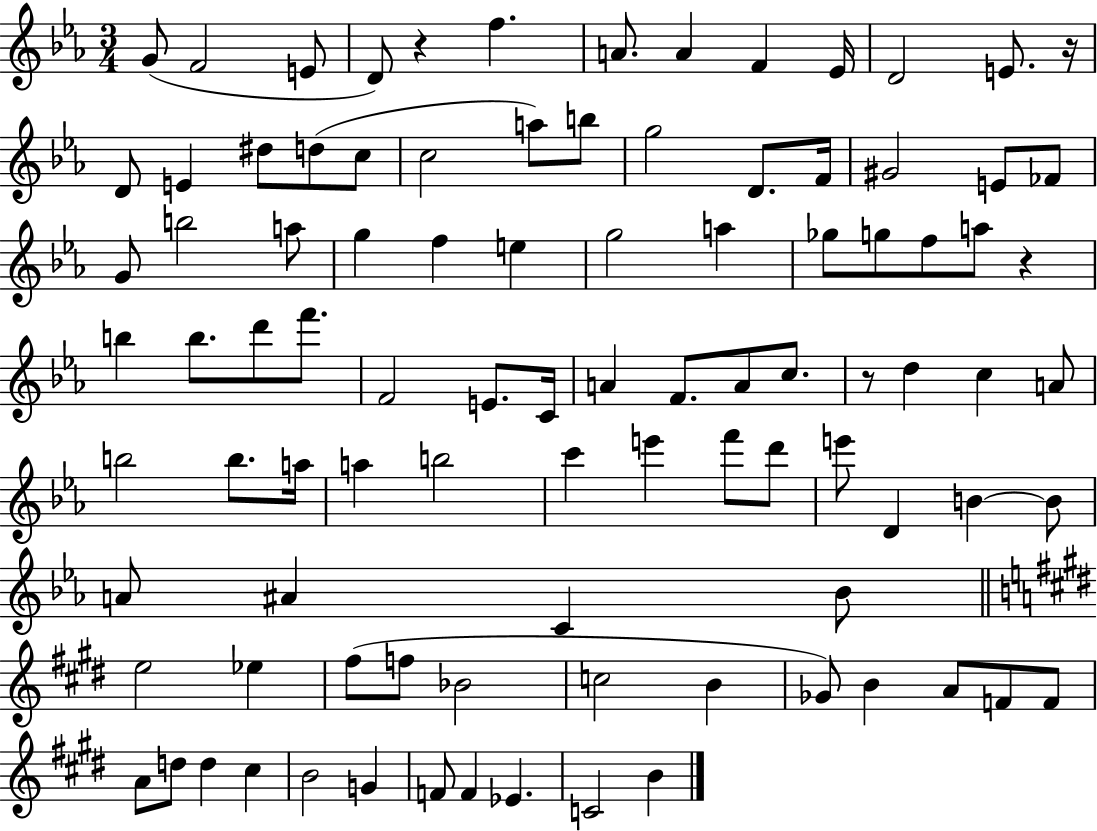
G4/e F4/h E4/e D4/e R/q F5/q. A4/e. A4/q F4/q Eb4/s D4/h E4/e. R/s D4/e E4/q D#5/e D5/e C5/e C5/h A5/e B5/e G5/h D4/e. F4/s G#4/h E4/e Fb4/e G4/e B5/h A5/e G5/q F5/q E5/q G5/h A5/q Gb5/e G5/e F5/e A5/e R/q B5/q B5/e. D6/e F6/e. F4/h E4/e. C4/s A4/q F4/e. A4/e C5/e. R/e D5/q C5/q A4/e B5/h B5/e. A5/s A5/q B5/h C6/q E6/q F6/e D6/e E6/e D4/q B4/q B4/e A4/e A#4/q C4/q Bb4/e E5/h Eb5/q F#5/e F5/e Bb4/h C5/h B4/q Gb4/e B4/q A4/e F4/e F4/e A4/e D5/e D5/q C#5/q B4/h G4/q F4/e F4/q Eb4/q. C4/h B4/q